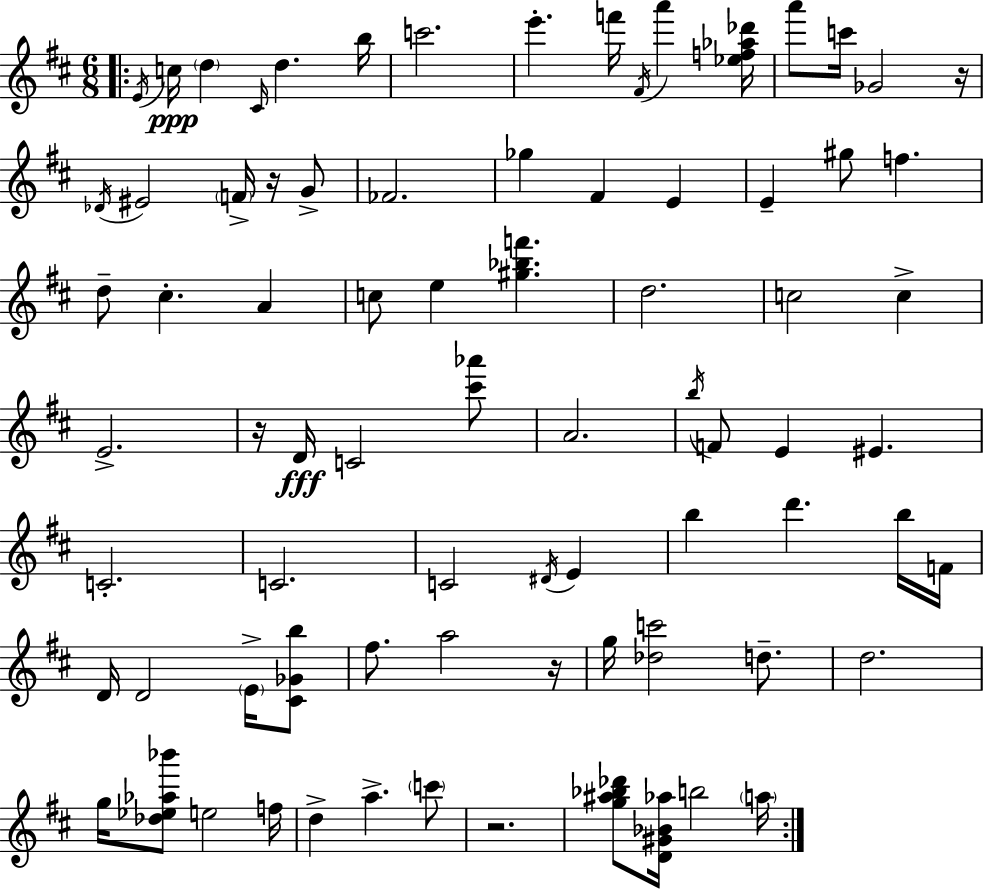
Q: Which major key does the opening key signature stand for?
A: D major